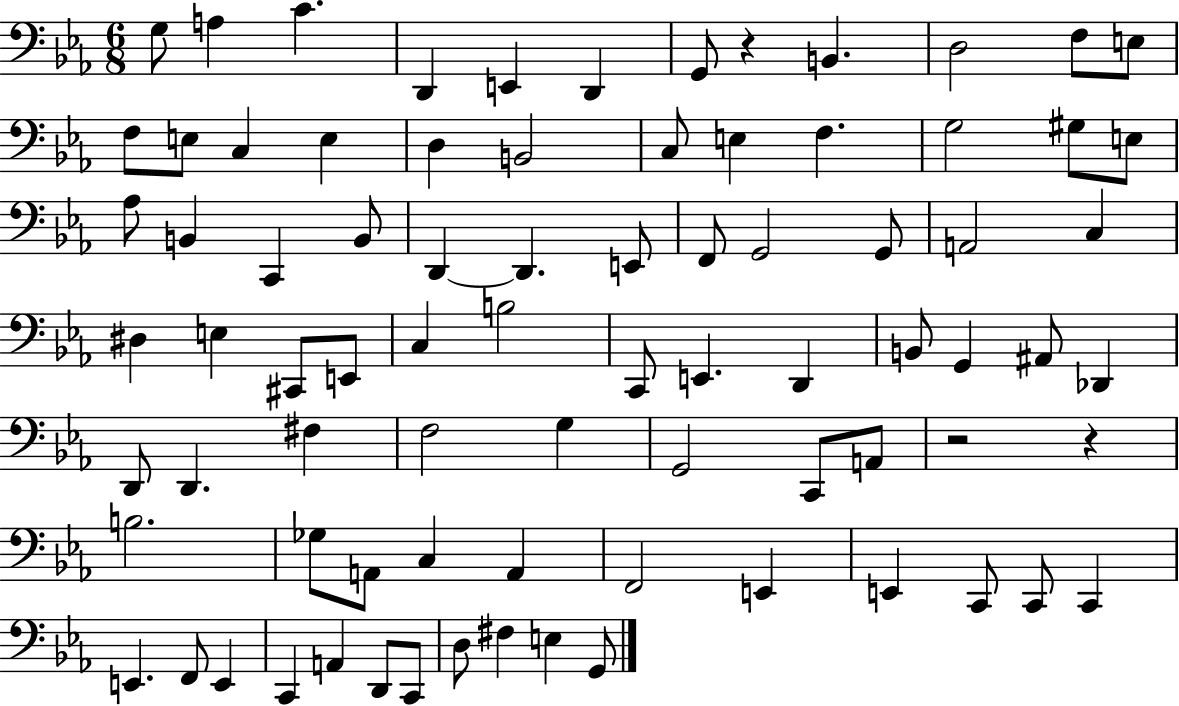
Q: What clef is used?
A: bass